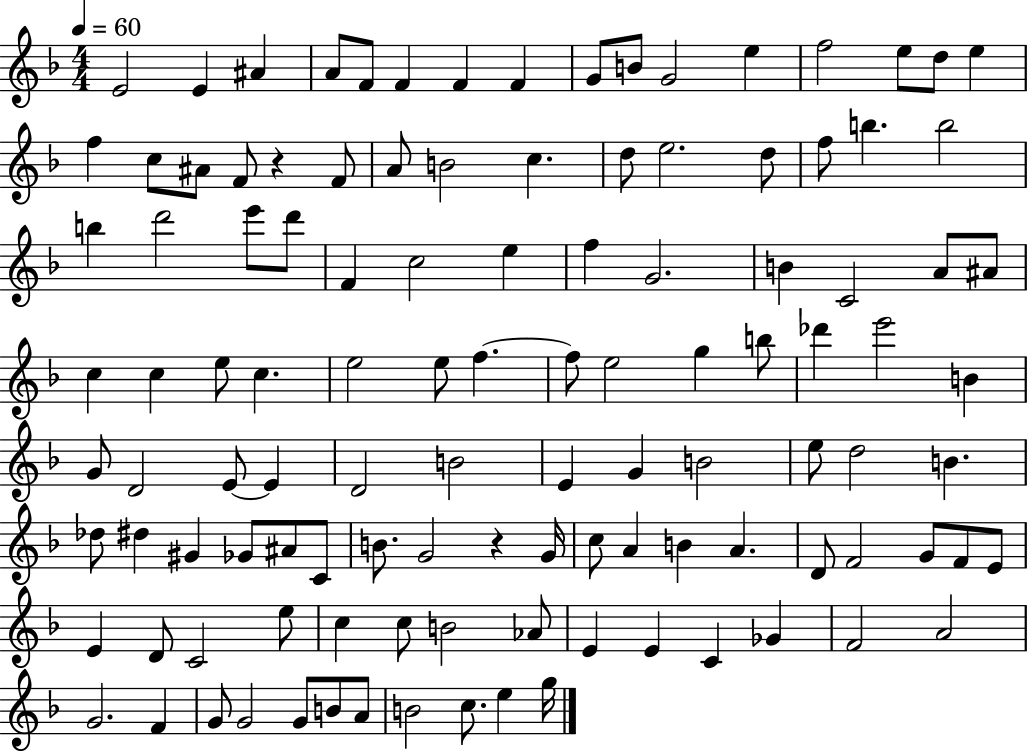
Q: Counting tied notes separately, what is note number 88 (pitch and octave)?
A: E4